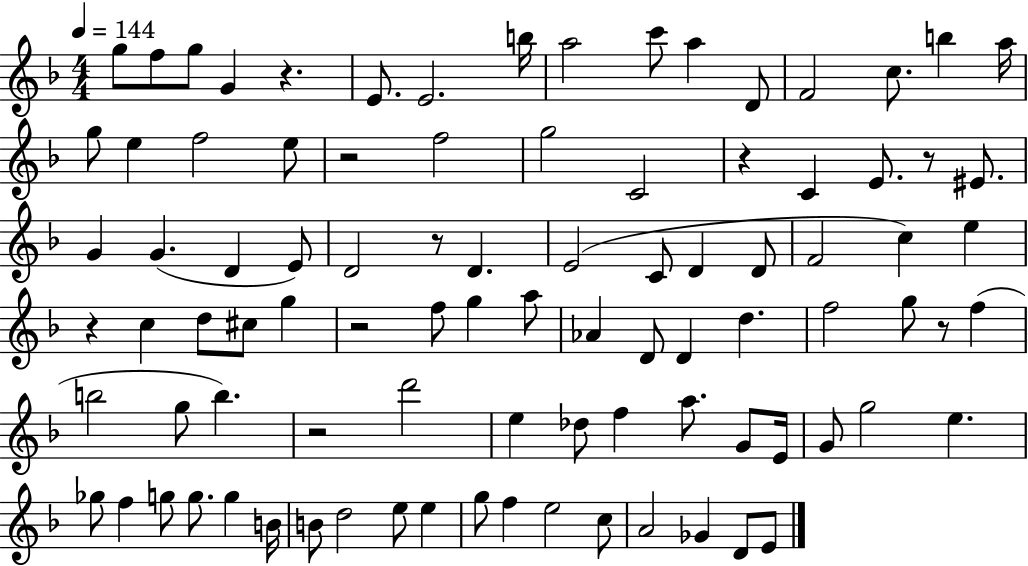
G5/e F5/e G5/e G4/q R/q. E4/e. E4/h. B5/s A5/h C6/e A5/q D4/e F4/h C5/e. B5/q A5/s G5/e E5/q F5/h E5/e R/h F5/h G5/h C4/h R/q C4/q E4/e. R/e E#4/e. G4/q G4/q. D4/q E4/e D4/h R/e D4/q. E4/h C4/e D4/q D4/e F4/h C5/q E5/q R/q C5/q D5/e C#5/e G5/q R/h F5/e G5/q A5/e Ab4/q D4/e D4/q D5/q. F5/h G5/e R/e F5/q B5/h G5/e B5/q. R/h D6/h E5/q Db5/e F5/q A5/e. G4/e E4/s G4/e G5/h E5/q. Gb5/e F5/q G5/e G5/e. G5/q B4/s B4/e D5/h E5/e E5/q G5/e F5/q E5/h C5/e A4/h Gb4/q D4/e E4/e